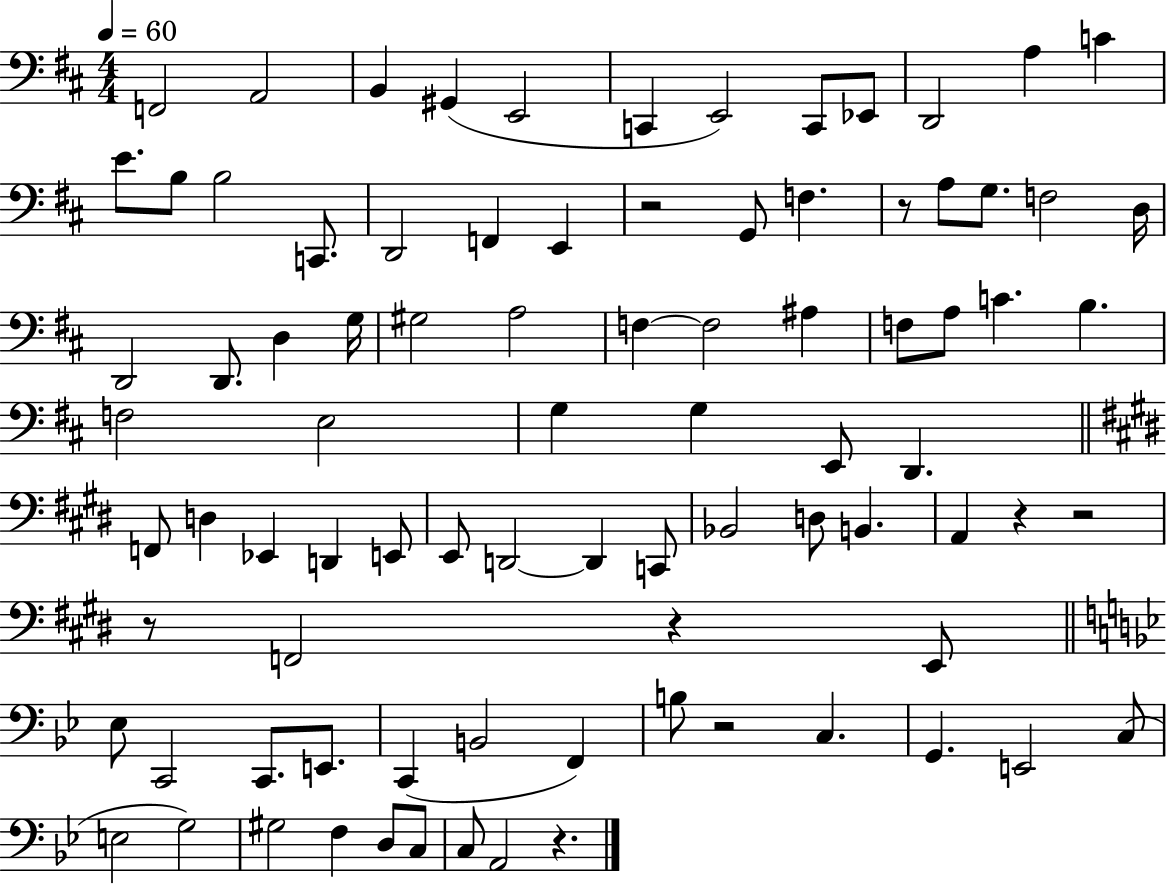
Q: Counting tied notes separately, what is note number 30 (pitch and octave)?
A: G#3